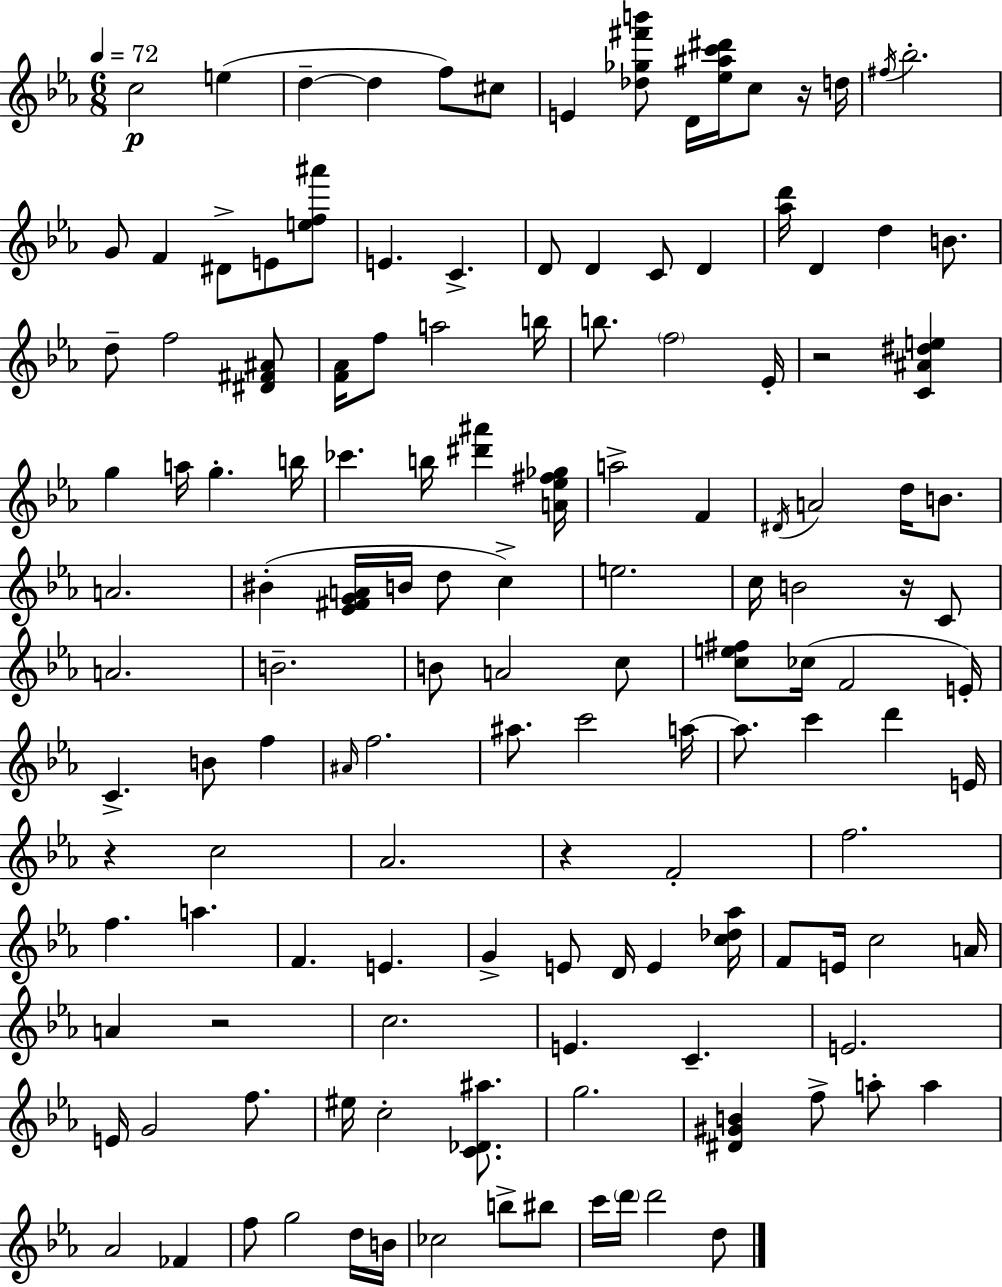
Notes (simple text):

C5/h E5/q D5/q D5/q F5/e C#5/e E4/q [Db5,Gb5,F#6,B6]/e D4/s [Eb5,A#5,C6,D#6]/s C5/e R/s D5/s {F#5/s} Bb5/h. G4/e F4/q D#4/e E4/e [E5,F5,A#6]/e E4/q. C4/q. D4/e D4/q C4/e D4/q [Ab5,D6]/s D4/q D5/q B4/e. D5/e F5/h [D#4,F#4,A#4]/e [F4,Ab4]/s F5/e A5/h B5/s B5/e. F5/h Eb4/s R/h [C4,A#4,D#5,E5]/q G5/q A5/s G5/q. B5/s Cb6/q. B5/s [D#6,A#6]/q [A4,Eb5,F#5,Gb5]/s A5/h F4/q {D#4/s} A4/h D5/s B4/e. A4/h. B#4/q [Eb4,F#4,G4,A4]/s B4/s D5/e C5/q E5/h. C5/s B4/h R/s C4/e A4/h. B4/h. B4/e A4/h C5/e [C5,E5,F#5]/e Cb5/s F4/h E4/s C4/q. B4/e F5/q {A#4/s} F5/h. A#5/e. C6/h A5/s A5/e. C6/q D6/q E4/s R/q C5/h Ab4/h. R/q F4/h F5/h. F5/q. A5/q. F4/q. E4/q. G4/q E4/e D4/s E4/q [C5,Db5,Ab5]/s F4/e E4/s C5/h A4/s A4/q R/h C5/h. E4/q. C4/q. E4/h. E4/s G4/h F5/e. E#5/s C5/h [C4,Db4,A#5]/e. G5/h. [D#4,G#4,B4]/q F5/e A5/e A5/q Ab4/h Fb4/q F5/e G5/h D5/s B4/s Cb5/h B5/e B#5/e C6/s D6/s D6/h D5/e